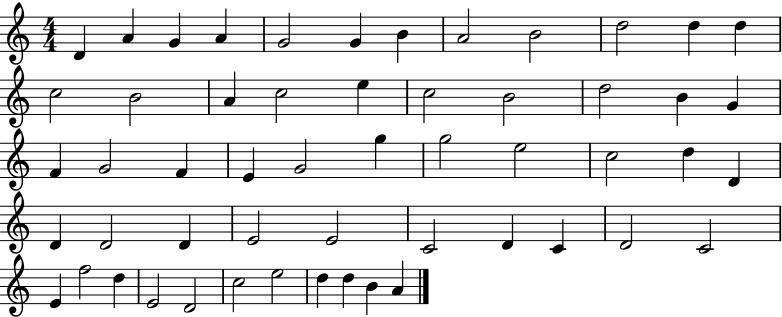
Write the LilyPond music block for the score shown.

{
  \clef treble
  \numericTimeSignature
  \time 4/4
  \key c \major
  d'4 a'4 g'4 a'4 | g'2 g'4 b'4 | a'2 b'2 | d''2 d''4 d''4 | \break c''2 b'2 | a'4 c''2 e''4 | c''2 b'2 | d''2 b'4 g'4 | \break f'4 g'2 f'4 | e'4 g'2 g''4 | g''2 e''2 | c''2 d''4 d'4 | \break d'4 d'2 d'4 | e'2 e'2 | c'2 d'4 c'4 | d'2 c'2 | \break e'4 f''2 d''4 | e'2 d'2 | c''2 e''2 | d''4 d''4 b'4 a'4 | \break \bar "|."
}